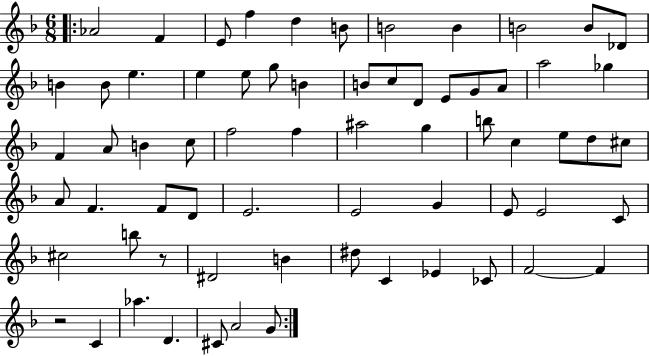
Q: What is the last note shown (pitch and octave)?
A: G4